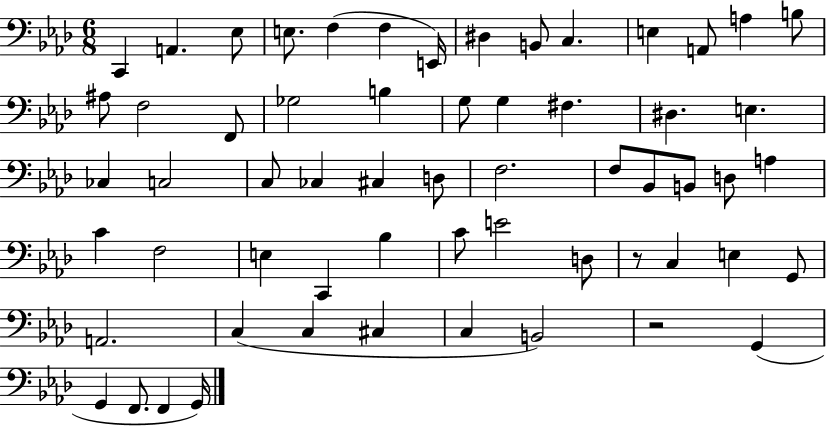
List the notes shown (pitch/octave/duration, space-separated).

C2/q A2/q. Eb3/e E3/e. F3/q F3/q E2/s D#3/q B2/e C3/q. E3/q A2/e A3/q B3/e A#3/e F3/h F2/e Gb3/h B3/q G3/e G3/q F#3/q. D#3/q. E3/q. Cb3/q C3/h C3/e Cb3/q C#3/q D3/e F3/h. F3/e Bb2/e B2/e D3/e A3/q C4/q F3/h E3/q C2/q Bb3/q C4/e E4/h D3/e R/e C3/q E3/q G2/e A2/h. C3/q C3/q C#3/q C3/q B2/h R/h G2/q G2/q F2/e. F2/q G2/s